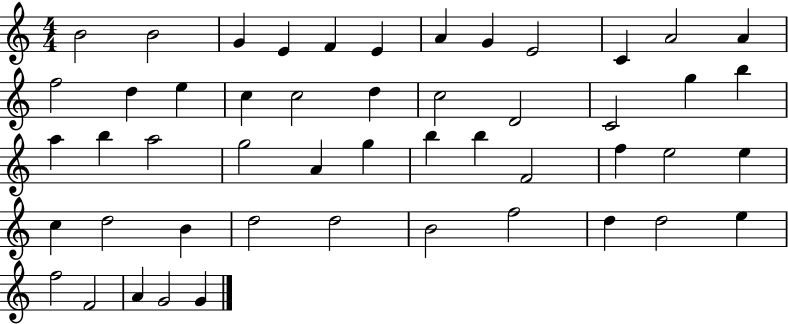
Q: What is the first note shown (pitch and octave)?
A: B4